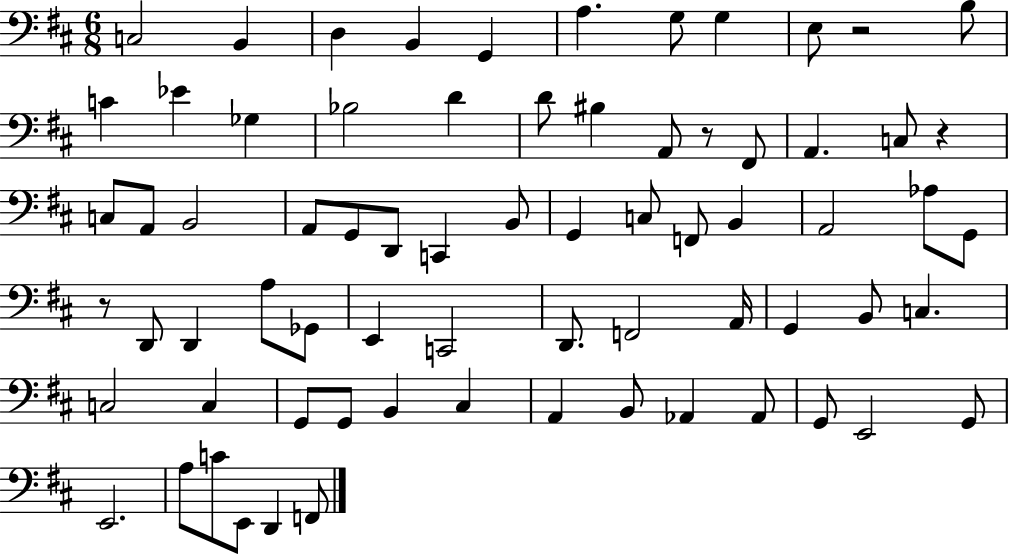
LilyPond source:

{
  \clef bass
  \numericTimeSignature
  \time 6/8
  \key d \major
  c2 b,4 | d4 b,4 g,4 | a4. g8 g4 | e8 r2 b8 | \break c'4 ees'4 ges4 | bes2 d'4 | d'8 bis4 a,8 r8 fis,8 | a,4. c8 r4 | \break c8 a,8 b,2 | a,8 g,8 d,8 c,4 b,8 | g,4 c8 f,8 b,4 | a,2 aes8 g,8 | \break r8 d,8 d,4 a8 ges,8 | e,4 c,2 | d,8. f,2 a,16 | g,4 b,8 c4. | \break c2 c4 | g,8 g,8 b,4 cis4 | a,4 b,8 aes,4 aes,8 | g,8 e,2 g,8 | \break e,2. | a8 c'8 e,8 d,4 f,8 | \bar "|."
}